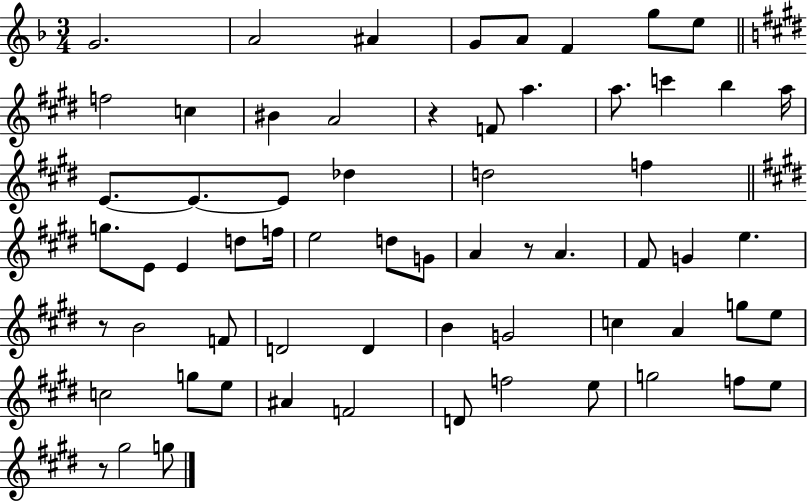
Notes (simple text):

G4/h. A4/h A#4/q G4/e A4/e F4/q G5/e E5/e F5/h C5/q B#4/q A4/h R/q F4/e A5/q. A5/e. C6/q B5/q A5/s E4/e. E4/e. E4/e Db5/q D5/h F5/q G5/e. E4/e E4/q D5/e F5/s E5/h D5/e G4/e A4/q R/e A4/q. F#4/e G4/q E5/q. R/e B4/h F4/e D4/h D4/q B4/q G4/h C5/q A4/q G5/e E5/e C5/h G5/e E5/e A#4/q F4/h D4/e F5/h E5/e G5/h F5/e E5/e R/e G#5/h G5/e